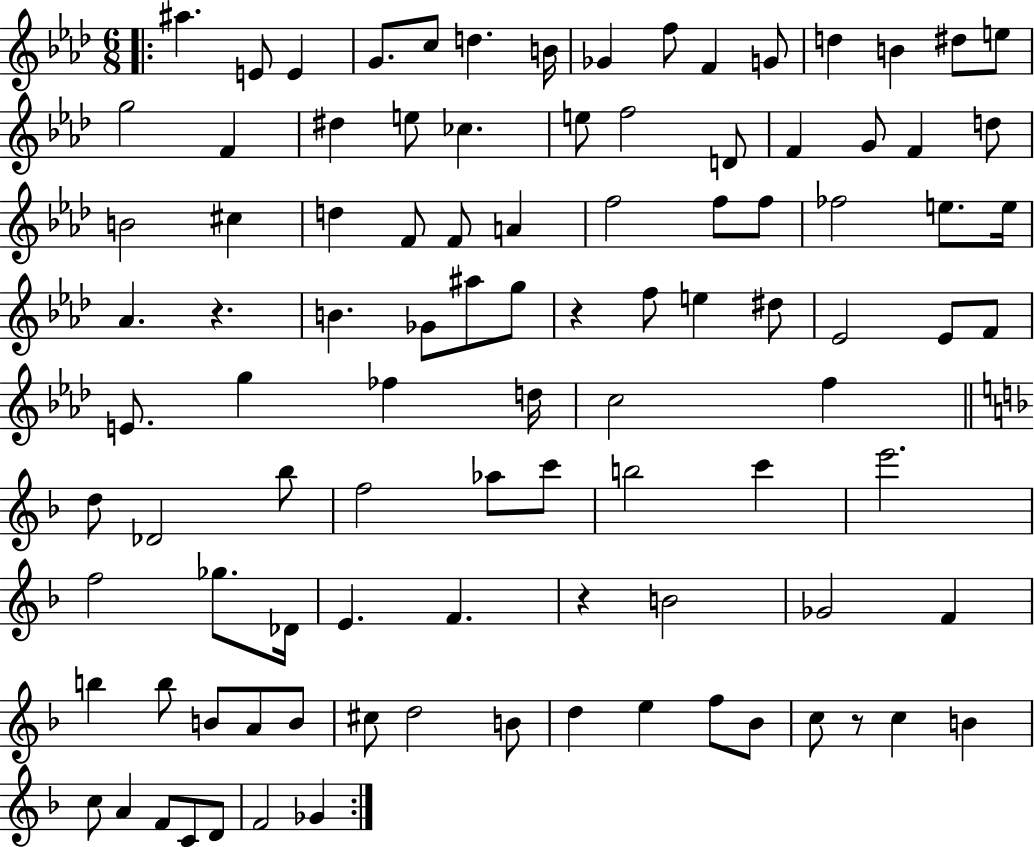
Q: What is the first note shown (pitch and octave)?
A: A#5